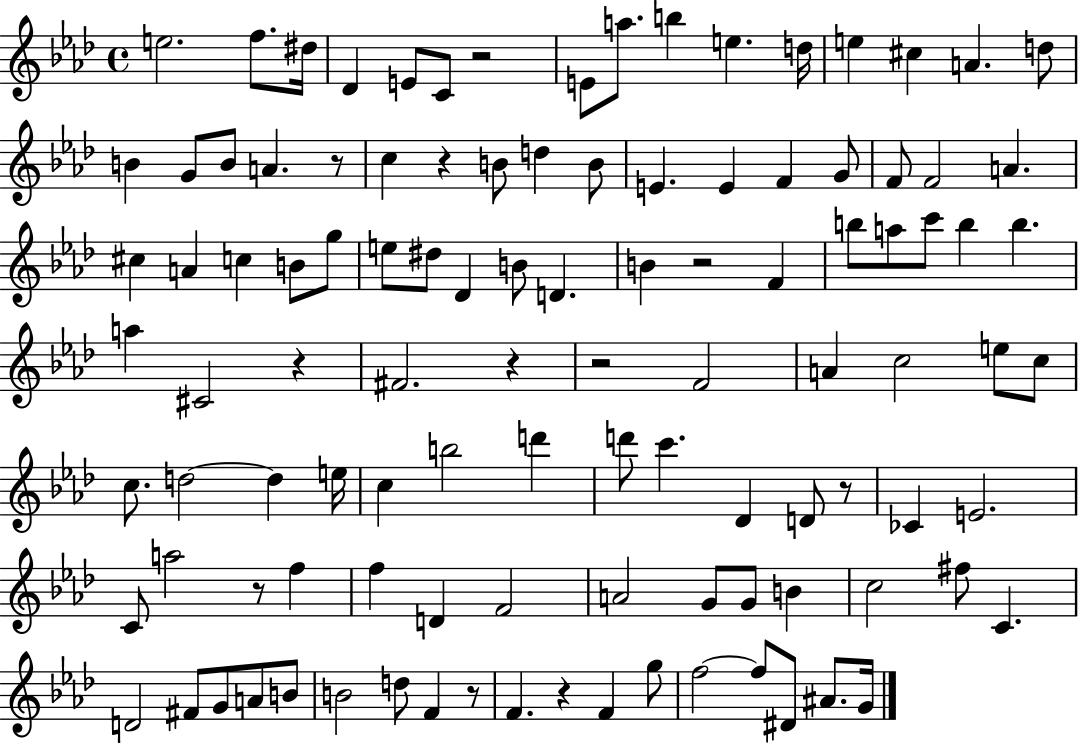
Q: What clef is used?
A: treble